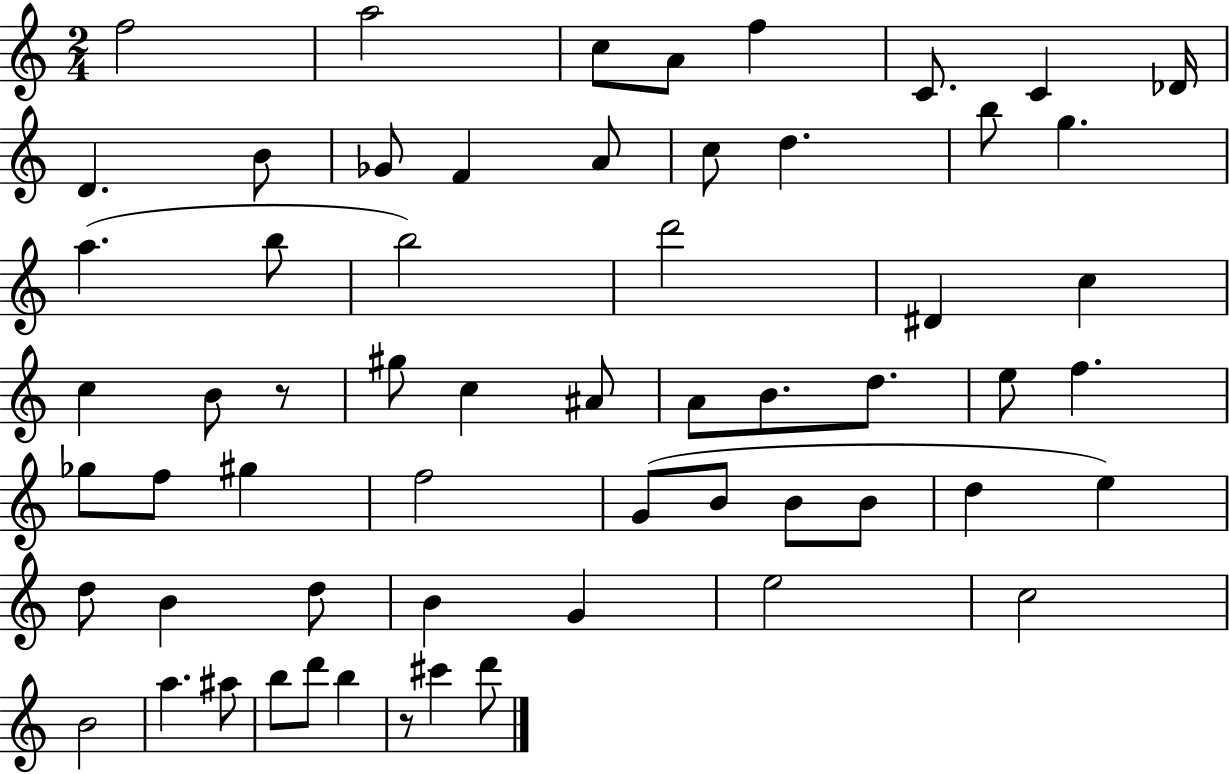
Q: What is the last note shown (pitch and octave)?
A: D6